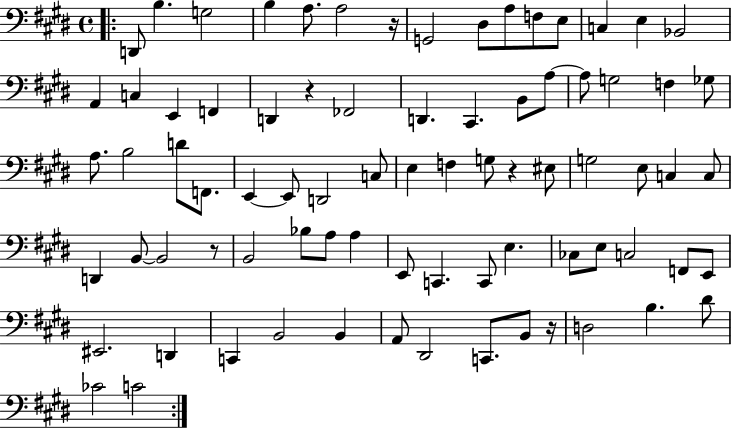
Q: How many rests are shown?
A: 5